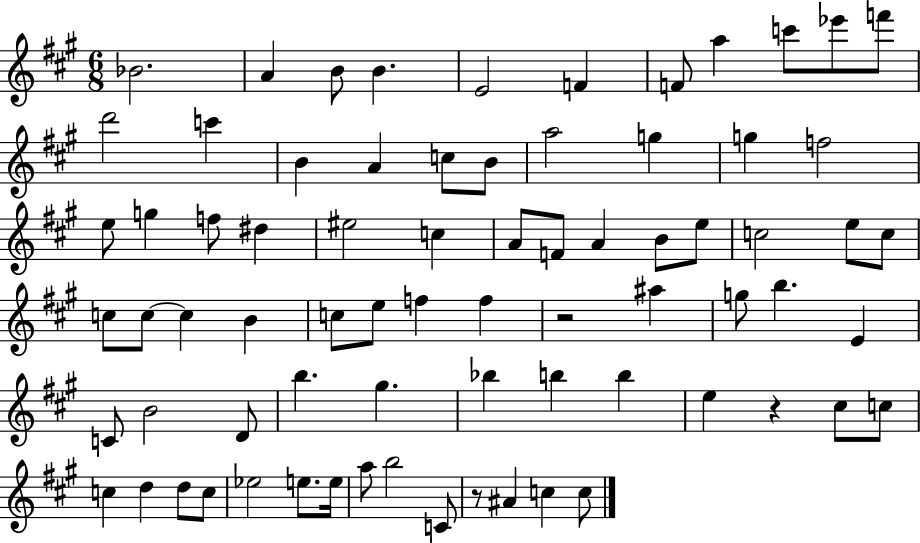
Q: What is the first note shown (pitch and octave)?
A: Bb4